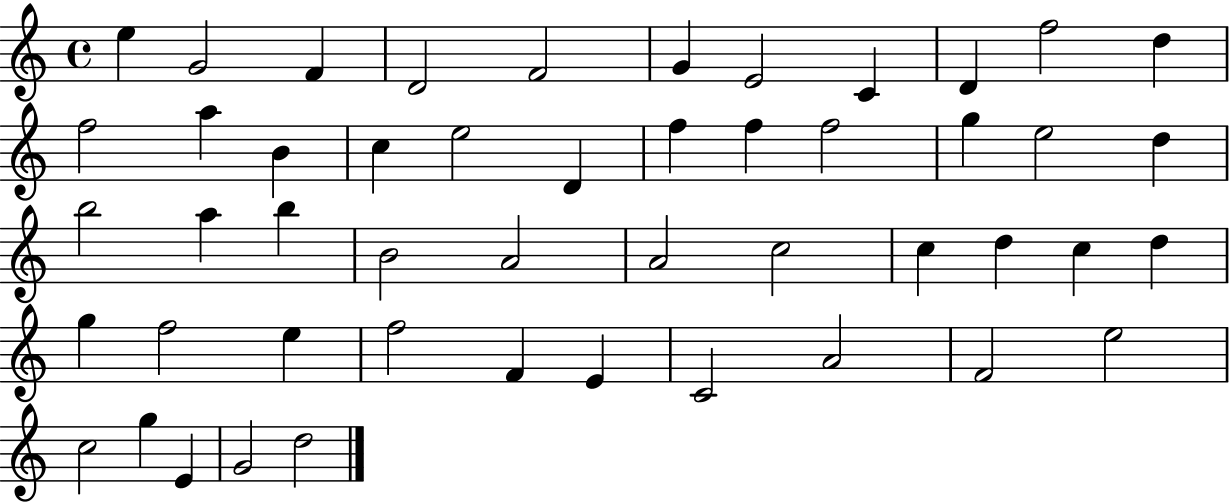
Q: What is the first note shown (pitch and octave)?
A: E5